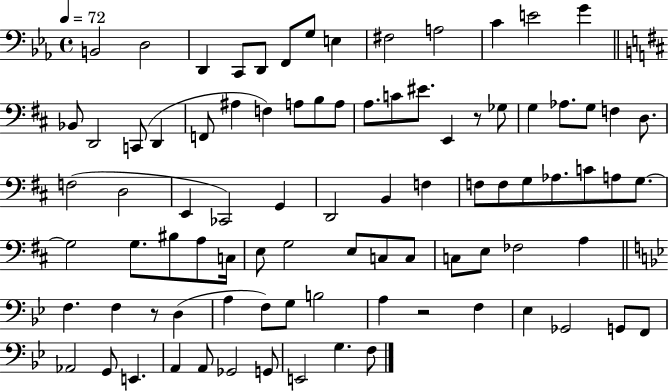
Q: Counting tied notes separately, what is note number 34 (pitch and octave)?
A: F3